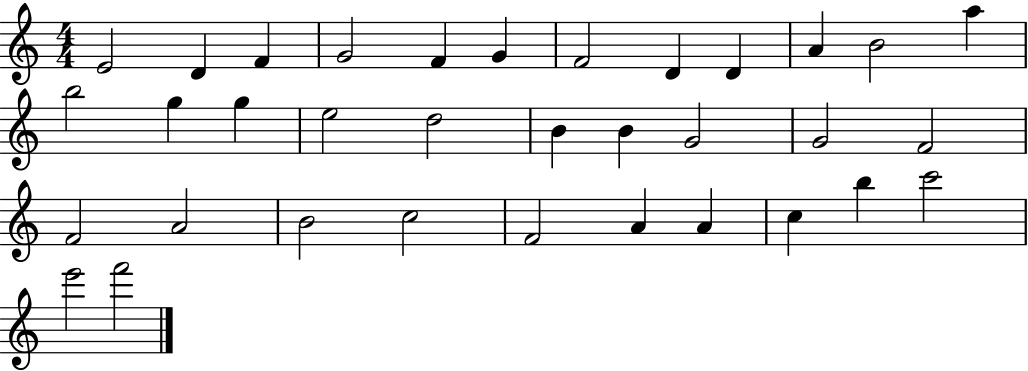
X:1
T:
M:4/4
L:1/8
K:C
E4 D2 F2 | G4 F2 G2 | F4 D2 D2 | A2 B4 a2 |
b4 g2 g2 | e4 d4 | B2 B2 G4 | G4 F4 |
F4 A4 | B4 c4 | F4 A2 A2 | c2 b2 c'4 |
e'4 f'4 |]